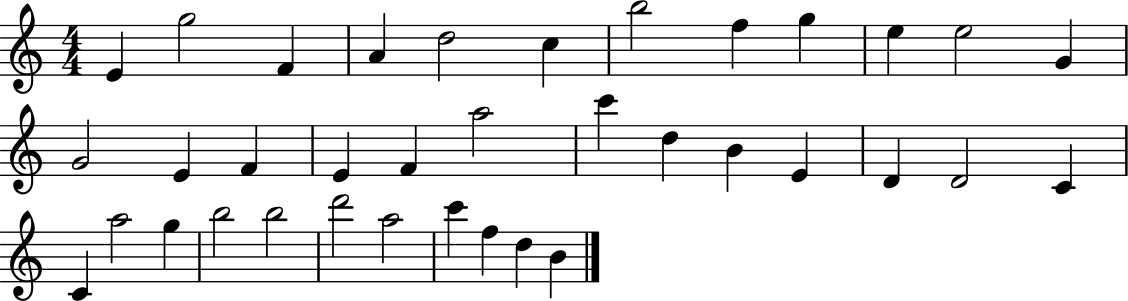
E4/q G5/h F4/q A4/q D5/h C5/q B5/h F5/q G5/q E5/q E5/h G4/q G4/h E4/q F4/q E4/q F4/q A5/h C6/q D5/q B4/q E4/q D4/q D4/h C4/q C4/q A5/h G5/q B5/h B5/h D6/h A5/h C6/q F5/q D5/q B4/q